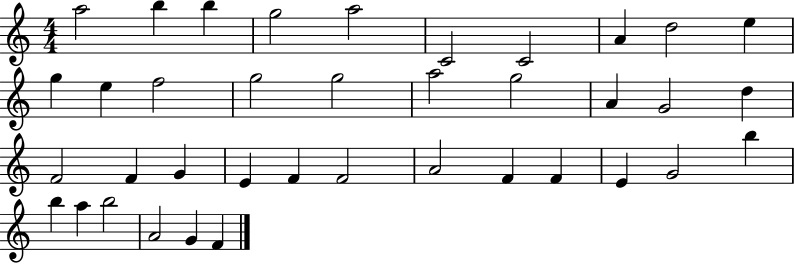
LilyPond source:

{
  \clef treble
  \numericTimeSignature
  \time 4/4
  \key c \major
  a''2 b''4 b''4 | g''2 a''2 | c'2 c'2 | a'4 d''2 e''4 | \break g''4 e''4 f''2 | g''2 g''2 | a''2 g''2 | a'4 g'2 d''4 | \break f'2 f'4 g'4 | e'4 f'4 f'2 | a'2 f'4 f'4 | e'4 g'2 b''4 | \break b''4 a''4 b''2 | a'2 g'4 f'4 | \bar "|."
}